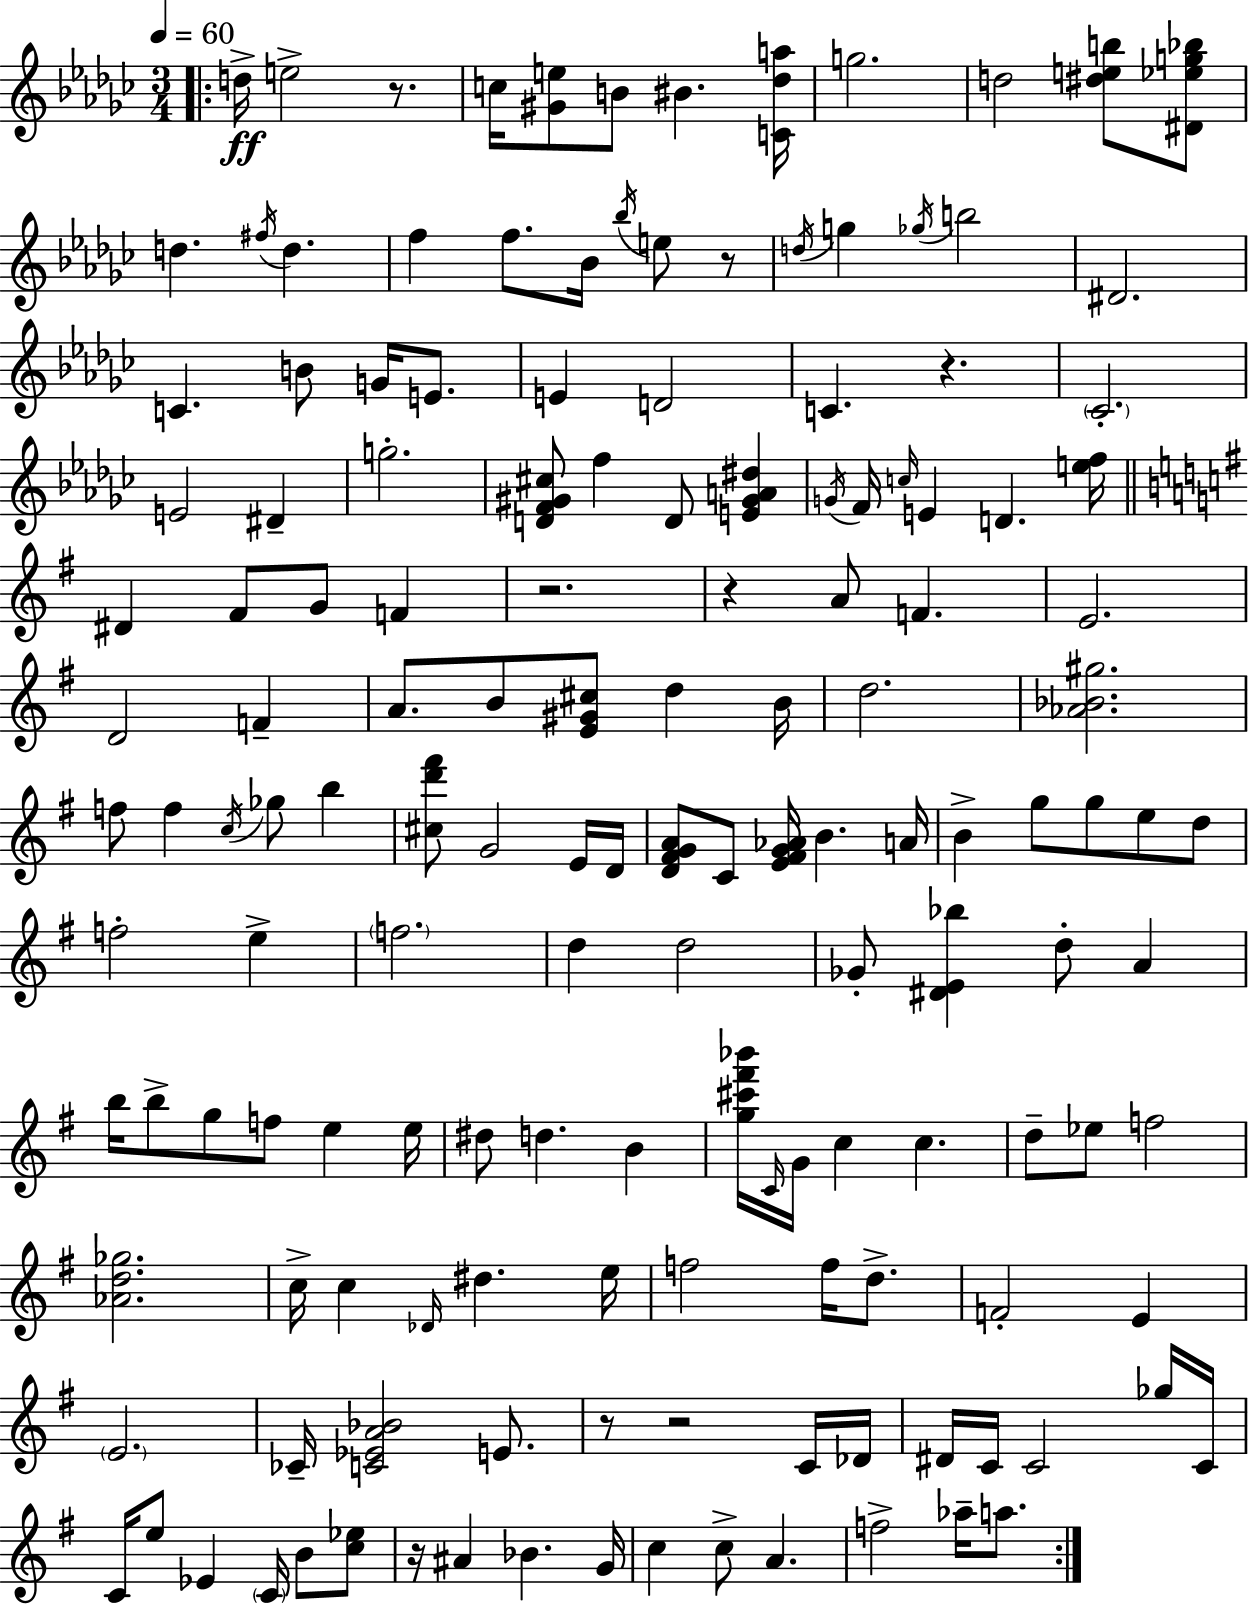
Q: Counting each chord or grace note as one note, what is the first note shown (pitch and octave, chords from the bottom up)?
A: D5